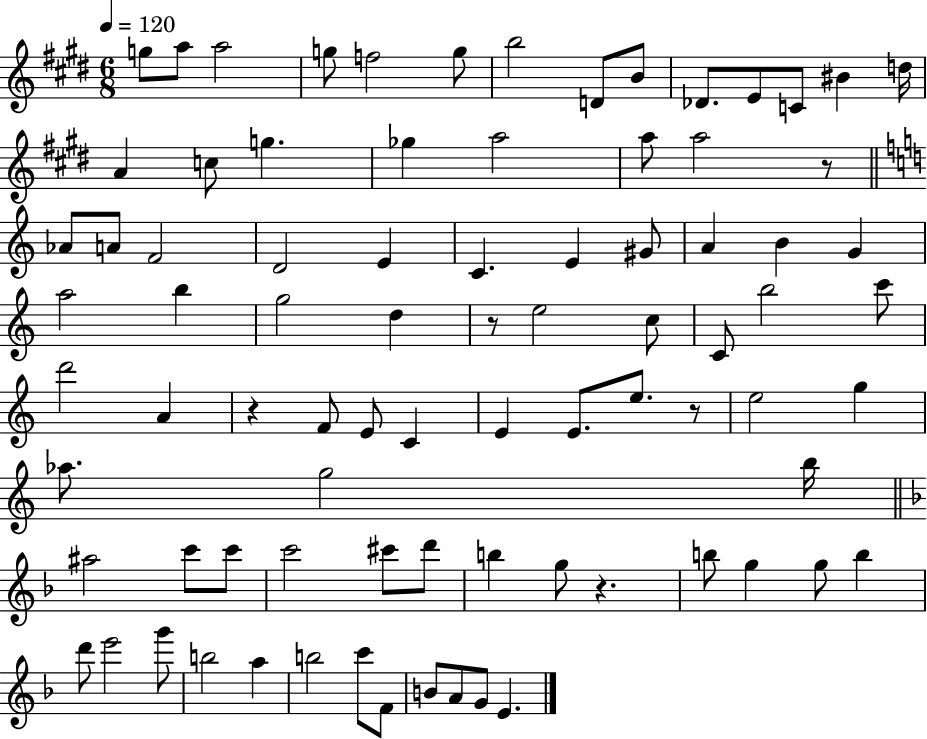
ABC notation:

X:1
T:
M:6/8
L:1/8
Q:1/4=120
K:E
=g a a4 | =g =f4 =g | b4 =D B | _D3/2 E =C ^B2 =d/2 |
A2 =c =g3 | _g2 a4 | a a4 z ||
K:C
_A =A F4 | D4 E2 | C3 E2 ^G | A2 B2 G2 |
a4 b2 | g4 d2 | z e4 c | C b4 c' |
d'4 A2 | z2 F E C2 | E2 E3/2 e3/2 z | e4 g2 |
_a3/2 g4 b/2 ||
K:Dm
^a4 c' c' | c'4 ^c' d' | =b2 g z3 | =b g2 g =b2 |
d' e'4 g' | =b4 a2 | =b4 c' F | =B A G E3 |]